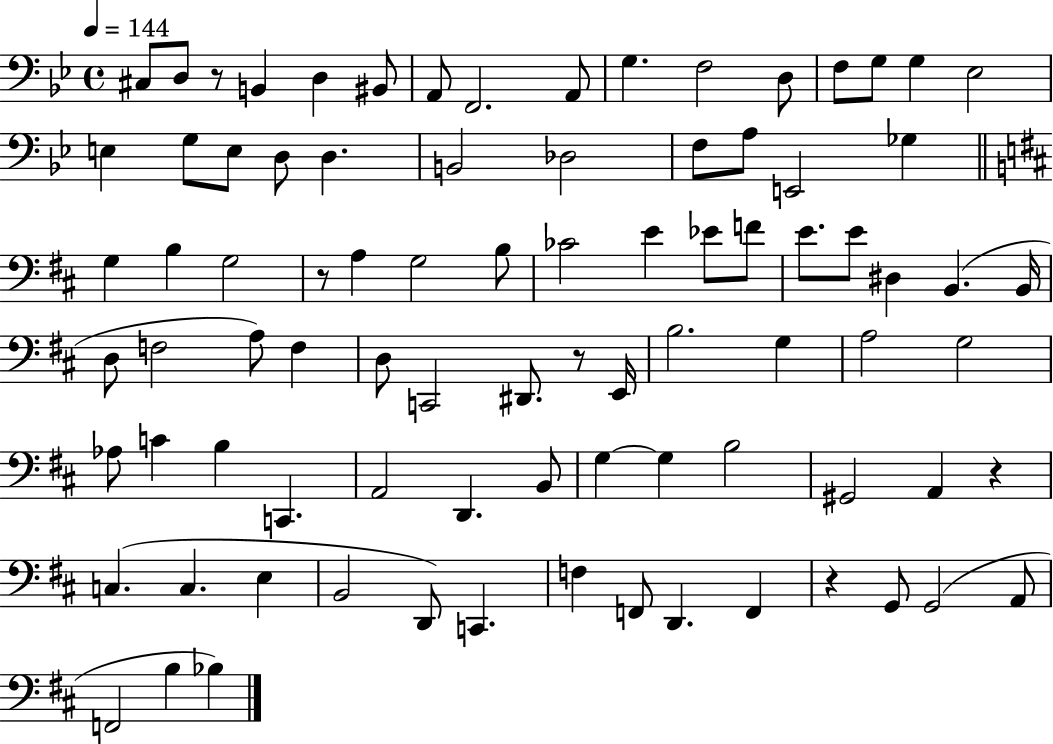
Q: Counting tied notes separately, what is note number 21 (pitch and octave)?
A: B2